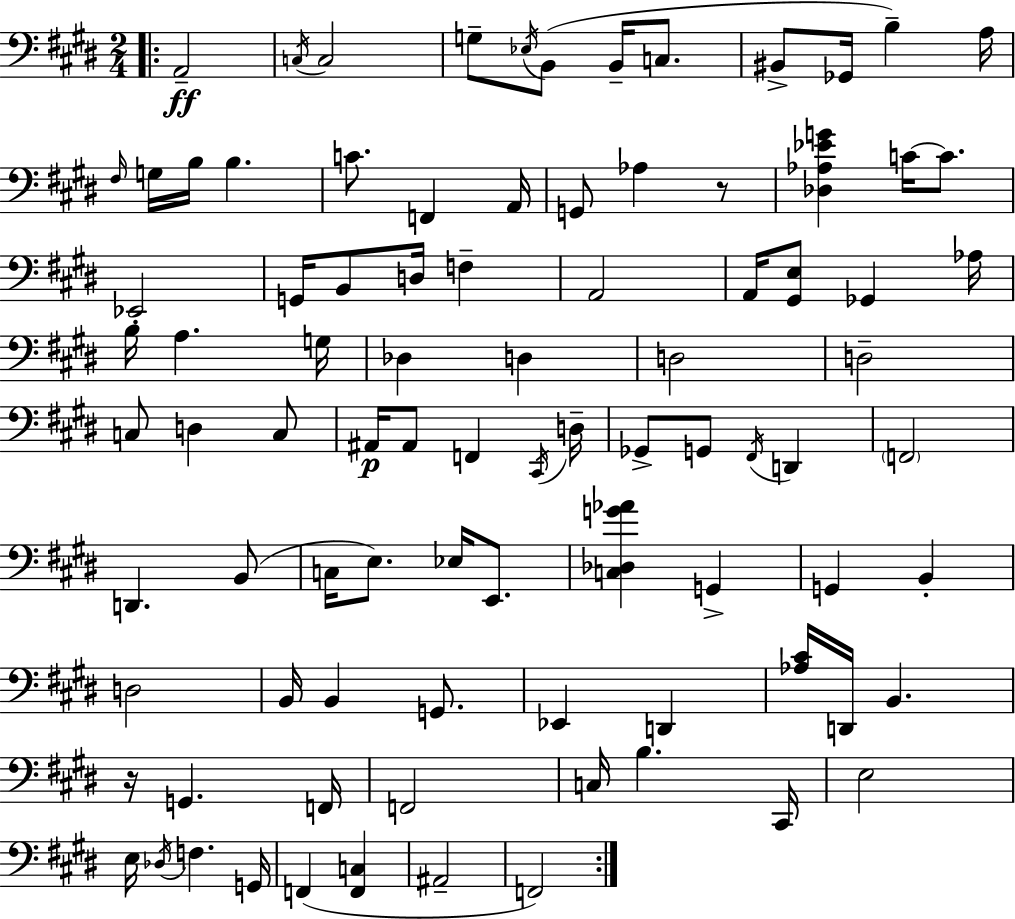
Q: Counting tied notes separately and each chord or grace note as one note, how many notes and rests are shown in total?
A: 90